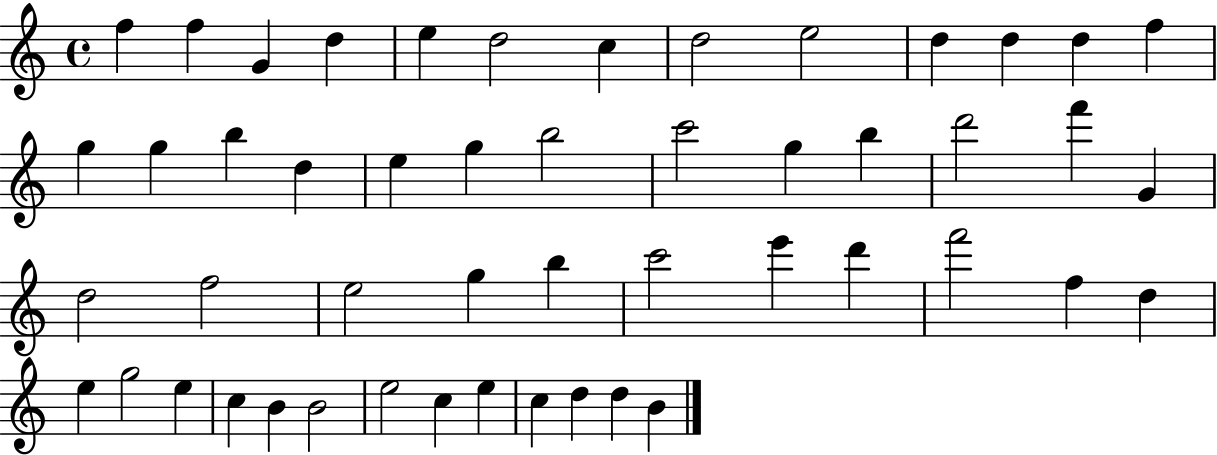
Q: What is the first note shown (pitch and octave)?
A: F5